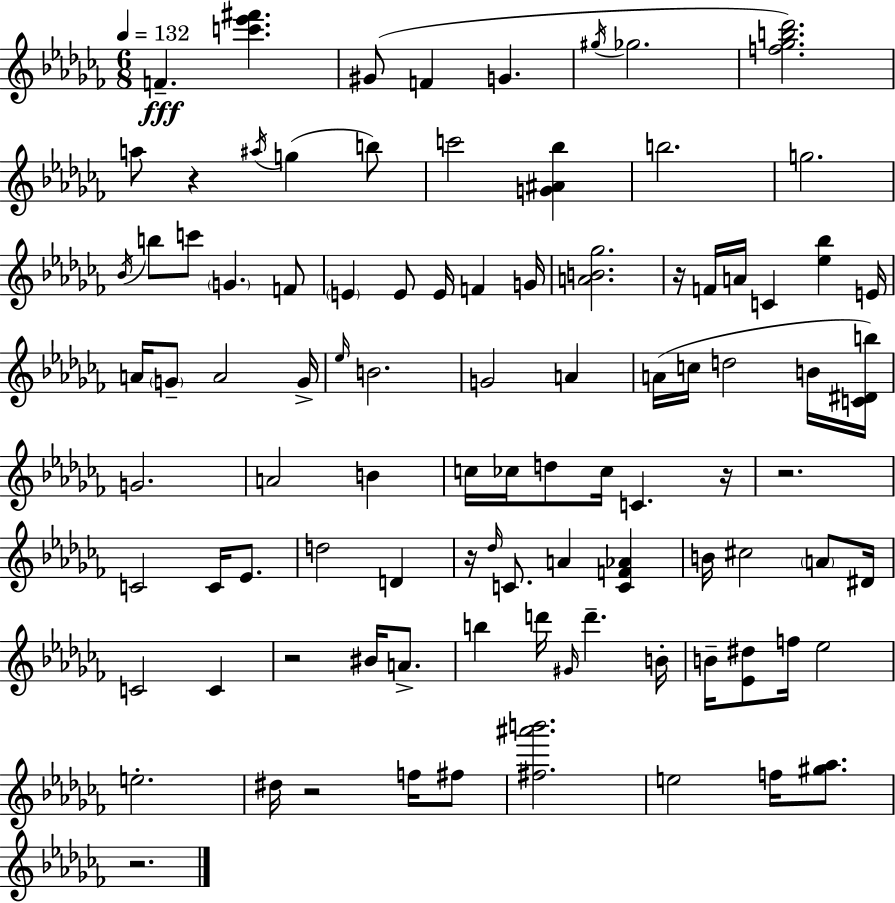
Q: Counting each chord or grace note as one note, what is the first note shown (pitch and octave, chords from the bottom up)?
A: F4